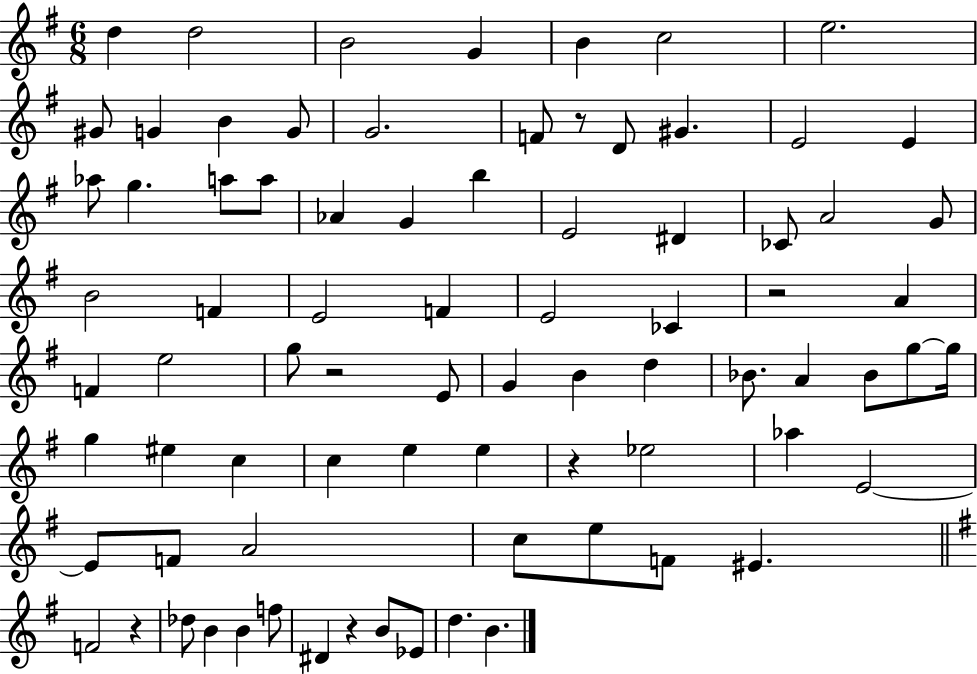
X:1
T:
M:6/8
L:1/8
K:G
d2 d4 | B4 G2 | B2 c4 | e6 |
^G =G2 B2 =G | G6 | =F z D ^G3 | E4 E2 |
_a g3 =a =a | _A2 G2 b2 | E4 ^D2 | _C A4 G |
B4 =F2 | E4 =F2 | E4 _C2 | z4 A2 |
=F2 e4 | g z4 E | G2 B2 d2 | _B3/2 A2 _B g- g/2 |
g2 ^e2 c2 | c2 e2 e2 | z2 _e4 | _a2 E4- |
E =F A4 | c e =F ^E3 ||
K:G
=F4 z2 | _d B2 B2 =f | ^D2 z2 B _E | d3 B3 |]